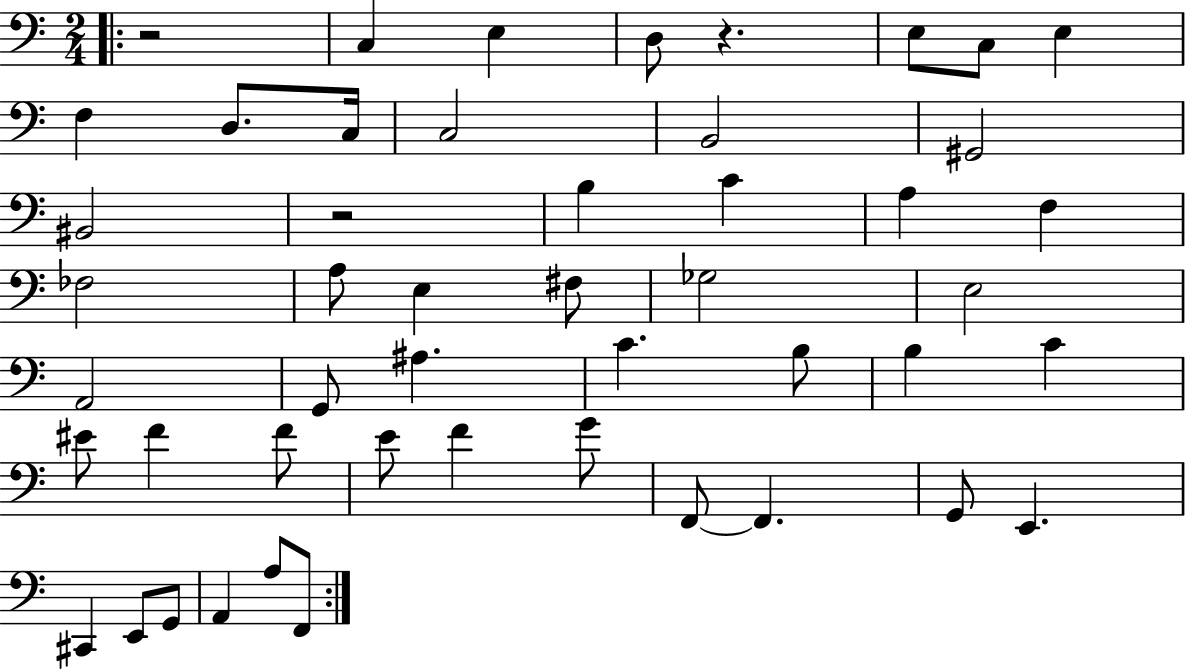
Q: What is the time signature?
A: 2/4